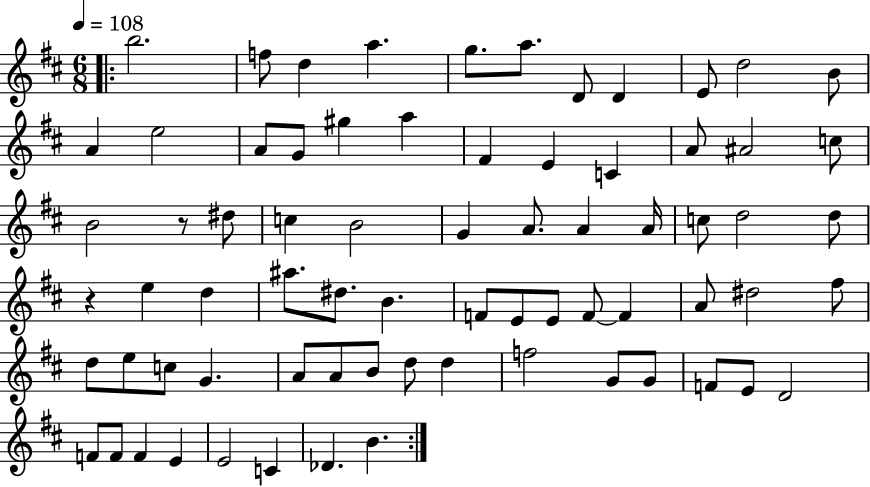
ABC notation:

X:1
T:
M:6/8
L:1/8
Q:1/4=108
K:D
|: b6 | =f d2 a3 | g3/2 a3/2 D D2 | E d4 B |
A2 e4 | A G ^g2 a2 | F2 E2 =C2 | A ^A4 =c |
B4 z ^d | =c2 B4 | G2 A3/2 A2 A/2 | =c d4 d |
z2 e2 d2 | ^a3/2 ^d3/2 B3 | =F E E =F- =F2 | A ^d4 f |
d e =c G3 | A A B d d2 | =f4 G G | =F E D4 |
=F =F =F2 E2 | E4 =C2 | _D3 B3 :|